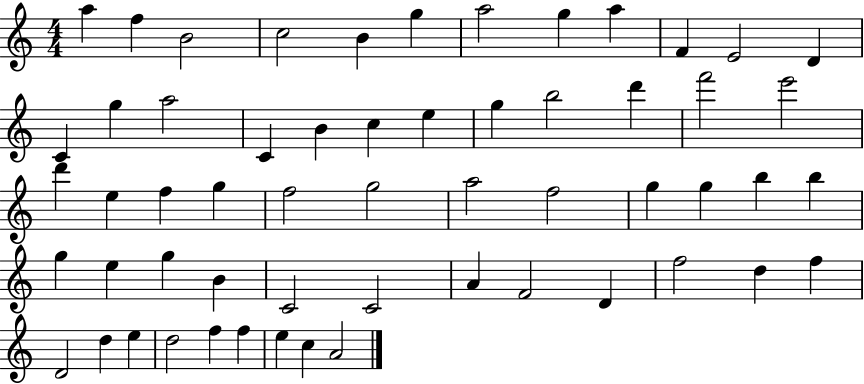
{
  \clef treble
  \numericTimeSignature
  \time 4/4
  \key c \major
  a''4 f''4 b'2 | c''2 b'4 g''4 | a''2 g''4 a''4 | f'4 e'2 d'4 | \break c'4 g''4 a''2 | c'4 b'4 c''4 e''4 | g''4 b''2 d'''4 | f'''2 e'''2 | \break d'''4 e''4 f''4 g''4 | f''2 g''2 | a''2 f''2 | g''4 g''4 b''4 b''4 | \break g''4 e''4 g''4 b'4 | c'2 c'2 | a'4 f'2 d'4 | f''2 d''4 f''4 | \break d'2 d''4 e''4 | d''2 f''4 f''4 | e''4 c''4 a'2 | \bar "|."
}